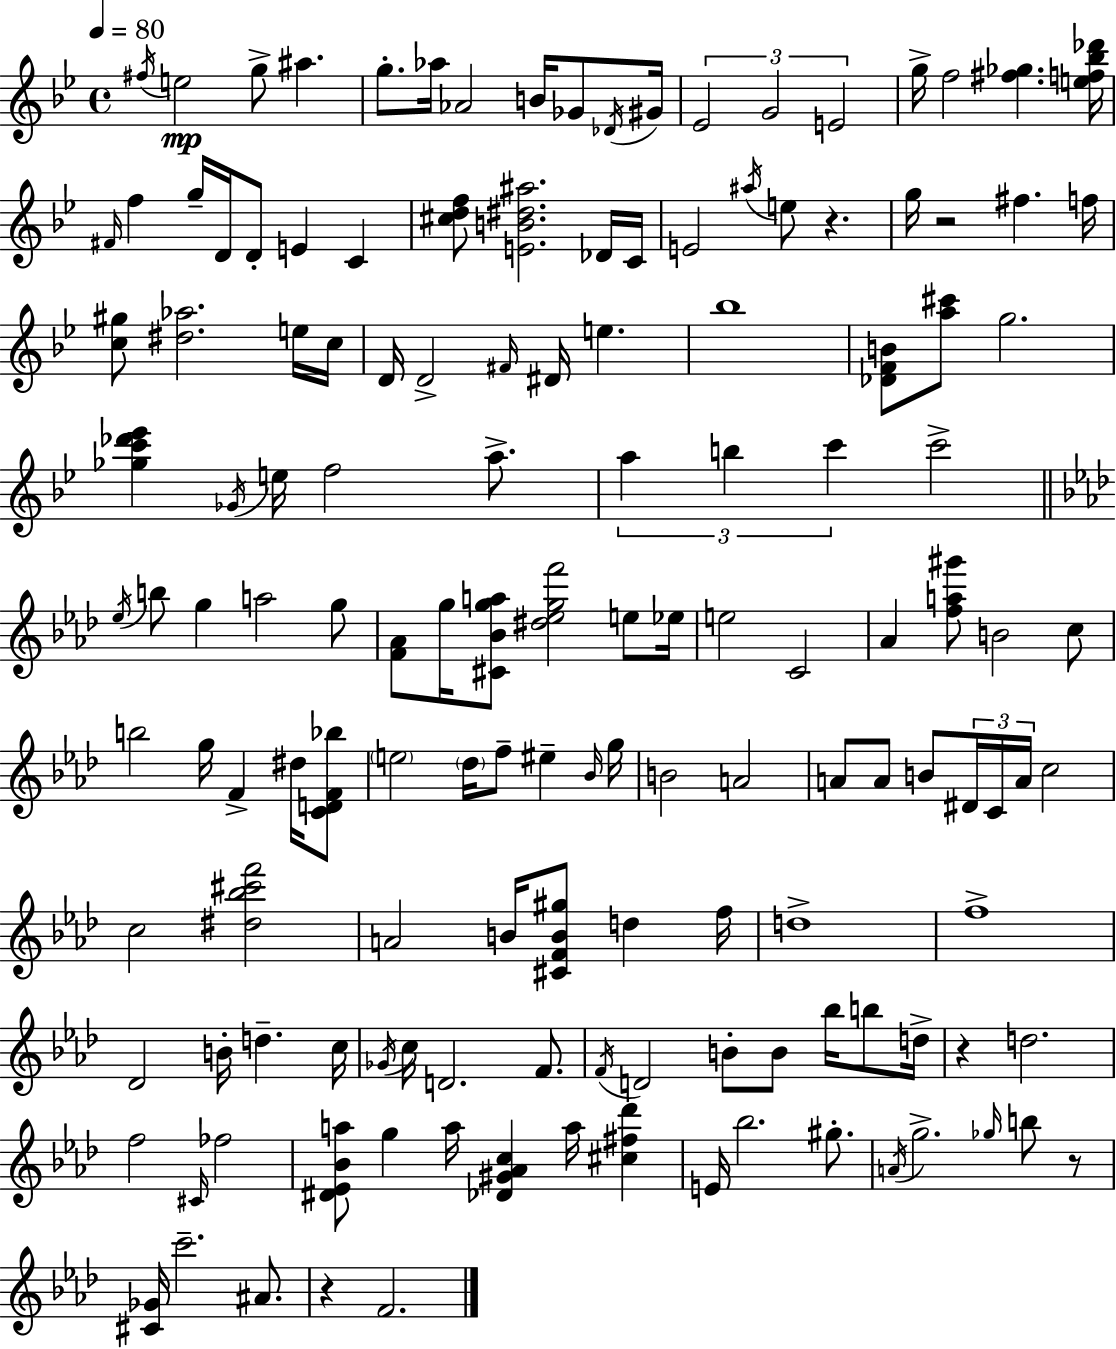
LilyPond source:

{
  \clef treble
  \time 4/4
  \defaultTimeSignature
  \key g \minor
  \tempo 4 = 80
  \acciaccatura { fis''16 }\mp e''2 g''8-> ais''4. | g''8.-. aes''16 aes'2 b'16 ges'8 \acciaccatura { des'16 } gis'16 | \tuplet 3/2 { ees'2 g'2 e'2 } | g''16-> f''2 <fis'' ges''>4. <e'' f'' bes'' des'''>16 | \break \grace { fis'16 } f''4 g''16-- d'16 d'8-. e'4 c'4 | <cis'' d'' f''>8 <e' b' dis'' ais''>2. des'16 c'16 | e'2 \acciaccatura { ais''16 } e''8 r4. | g''16 r2 fis''4. f''16 | \break <c'' gis''>8 <dis'' aes''>2. e''16 c''16 | d'16 d'2-> \grace { fis'16 } dis'16 e''4. | bes''1 | <des' f' b'>8 <a'' cis'''>8 g''2. | \break <ges'' c''' des''' ees'''>4 \acciaccatura { ges'16 } e''16 f''2 a''8.-> | \tuplet 3/2 { a''4 b''4 c'''4 } c'''2-> | \bar "||" \break \key aes \major \acciaccatura { ees''16 } b''8 g''4 a''2 g''8 | <f' aes'>8 g''16 <cis' bes' g'' a''>8 <dis'' ees'' g'' f'''>2 e''8 ees''16 | e''2 c'2 | aes'4 <f'' a'' gis'''>8 b'2 c''8 | \break b''2 g''16 f'4-> dis''16 <c' d' f' bes''>8 | \parenthesize e''2 \parenthesize des''16 f''8-- eis''4-- \grace { bes'16 } g''16 | b'2 a'2 | a'8 a'8 b'8 \tuplet 3/2 { dis'16 c'16 a'16 } c''2 | \break c''2 <dis'' bes'' cis''' f'''>2 | a'2 b'16 <cis' f' b' gis''>8 d''4 f''16 | d''1-> | f''1-> | \break des'2 b'16-. d''4.-- c''16 | \acciaccatura { ges'16 } c''16 d'2. f'8. | \acciaccatura { f'16 } d'2 b'8-. b'8 bes''16 b''8 d''16-> | r4 d''2. | \break f''2 \grace { cis'16 } fes''2 | <dis' ees' bes' a''>8 g''4 a''16 <des' gis' aes' c''>4 a''16 <cis'' fis'' des'''>4 | e'16 bes''2. gis''8.-. | \acciaccatura { a'16 } g''2.-> \grace { ges''16 } b''8 r8 | \break <cis' ges'>16 c'''2.-- ais'8. | r4 f'2. | \bar "|."
}